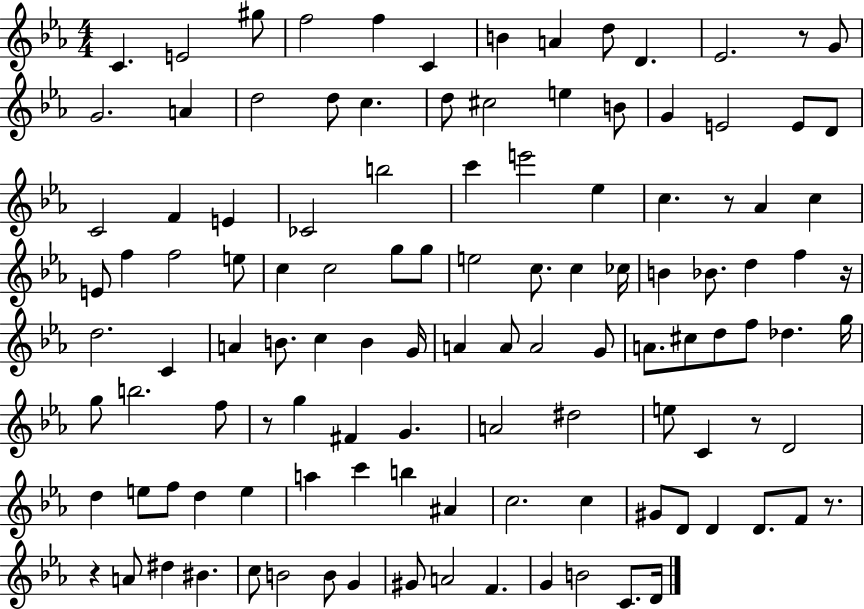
X:1
T:
M:4/4
L:1/8
K:Eb
C3 =E4 ^g | f4 f2 C2 | =B2 =A2 d D3 | E6 z G |
G6 =A2 | d4 d c3 | d ^c4 =e2 =B | G2 =E4 =E D |
C4 F2 =E2 | _C4 =b4 | c'2 =e'4 _e2 | c3 z A2 c2 |
=E f2 f4 =e | c2 c4 g g | =e4 c3/2 c2 _c/2 | =B2 _B3/2 d2 f2 z/2 |
d6 C2 | =A2 =B3/2 c2 =B2 G/2 | =A2 =A =A4 G | =A3/2 ^c d f _d3 g/2 |
g =b6 f | z g2 ^F2 G3 | =A4 ^d4 | =e C2 z D4 |
d2 =e f d2 =e2 | =a2 c'2 =b2 ^A2 | c6 c2 | ^G D D2 D3/2 F z3/2 |
z2 =A ^d2 ^B3 | c =B4 =B G2 | ^G =A4 F3 | G2 =B4 C3/2 D/2 |]